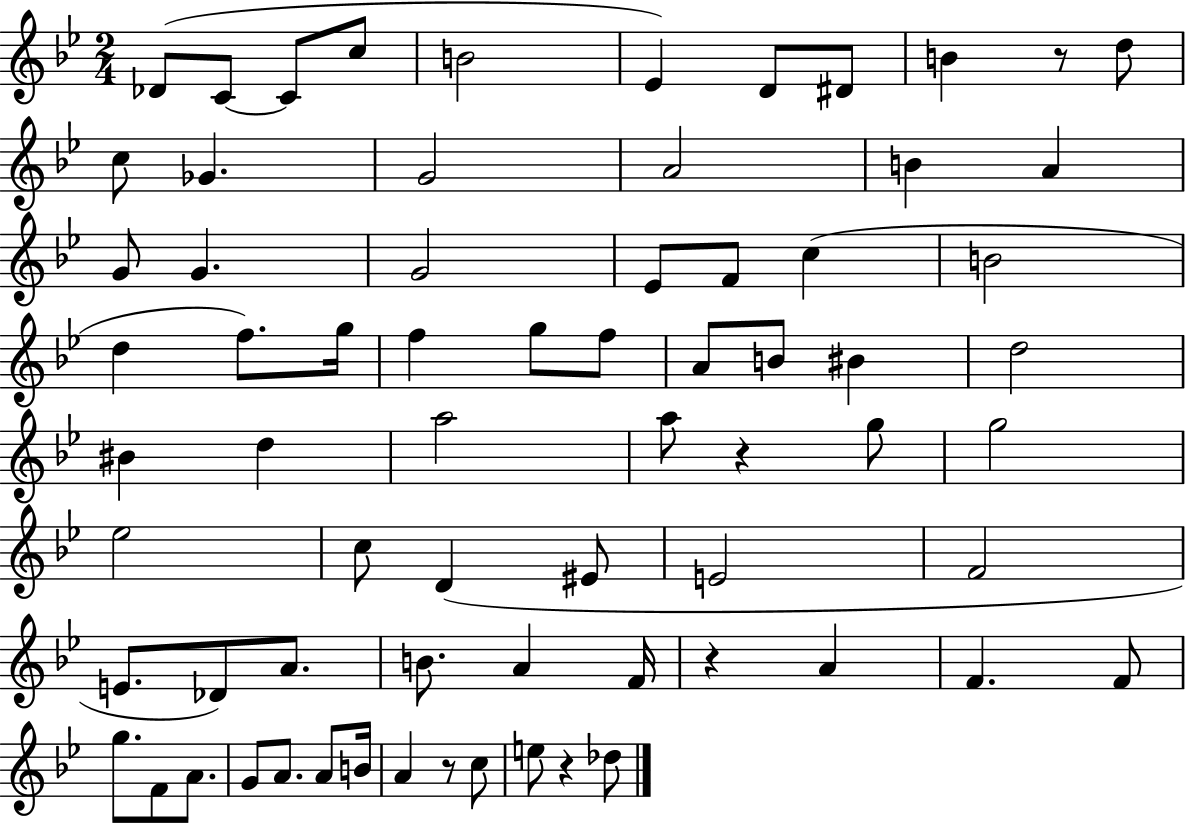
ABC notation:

X:1
T:
M:2/4
L:1/8
K:Bb
(_D C- C c | =B4 | E2) D ^D | =B2 z d |
c _G3 | G4 | A4 | =B2 A2 |
G G3 | G4 | E F (c2 | =B4 |
d2 f3/2) g/2 | f2 g f | A =B ^B2 | d4 |
^B2 d2 | a4 | a z2 g | g4 |
e4 | c (D2 ^E | =E4 | F4 |
=E3/2 _D) A3/2 | =B3/2 A2 F/2 | z2 A2 | F3 F |
g3/2 F A3/2 | G A3/2 A =B/2 | A2 z c | =e z2 _d |]